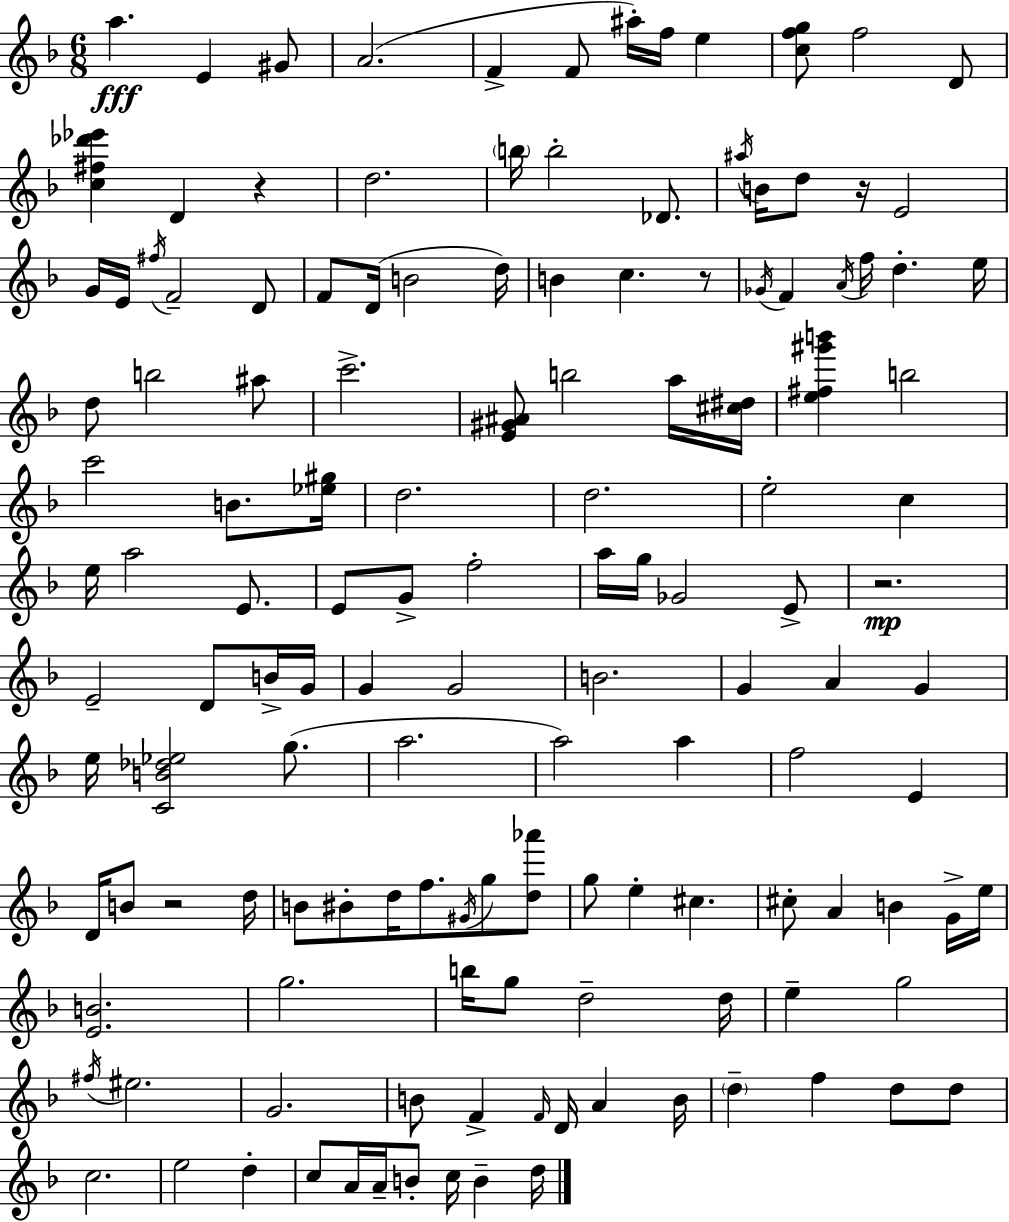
{
  \clef treble
  \numericTimeSignature
  \time 6/8
  \key d \minor
  a''4.\fff e'4 gis'8 | a'2.( | f'4-> f'8 ais''16-.) f''16 e''4 | <c'' f'' g''>8 f''2 d'8 | \break <c'' fis'' des''' ees'''>4 d'4 r4 | d''2. | \parenthesize b''16 b''2-. des'8. | \acciaccatura { ais''16 } b'16 d''8 r16 e'2 | \break g'16 e'16 \acciaccatura { fis''16 } f'2-- d'8 | f'8 d'16( b'2 d''16) | b'4 c''4. r8 | \acciaccatura { ges'16 } f'4 \acciaccatura { a'16 } f''16 d''4.-. e''16 | \break d''8 b''2 ais''8 | c'''2.-> | <e' gis' ais'>8 b''2 a''16 <cis'' dis''>16 | <e'' fis'' gis''' b'''>4 b''2 | \break c'''2 b'8. <ees'' gis''>16 | d''2. | d''2. | e''2-. c''4 | \break e''16 a''2 e'8. | e'8 g'8-> f''2-. | a''16 g''16 ges'2 e'8-> | r2.\mp | \break e'2-- d'8 b'16-> g'16 | g'4 g'2 | b'2. | g'4 a'4 g'4 | \break e''16 <c' b' des'' ees''>2 g''8.( | a''2. | a''2) a''4 | f''2 e'4 | \break d'16 b'8 r2 d''16 | b'8 bis'8-. d''16 f''8. \acciaccatura { gis'16 } g''8 <d'' aes'''>8 | g''8 e''4-. cis''4. | cis''8-. a'4 b'4 g'16-> e''16 | \break <e' b'>2. | g''2. | b''16 g''8 d''2-- d''16 | e''4-- g''2 | \break \acciaccatura { fis''16 } eis''2. | g'2. | b'8 f'4-> \grace { f'16 } d'16 a'4 b'16 | \parenthesize d''4-- f''4 d''8 d''8 | \break c''2. | e''2 d''4-. | c''8 a'16 a'16-- b'8-. c''16 b'4-- d''16 | \bar "|."
}